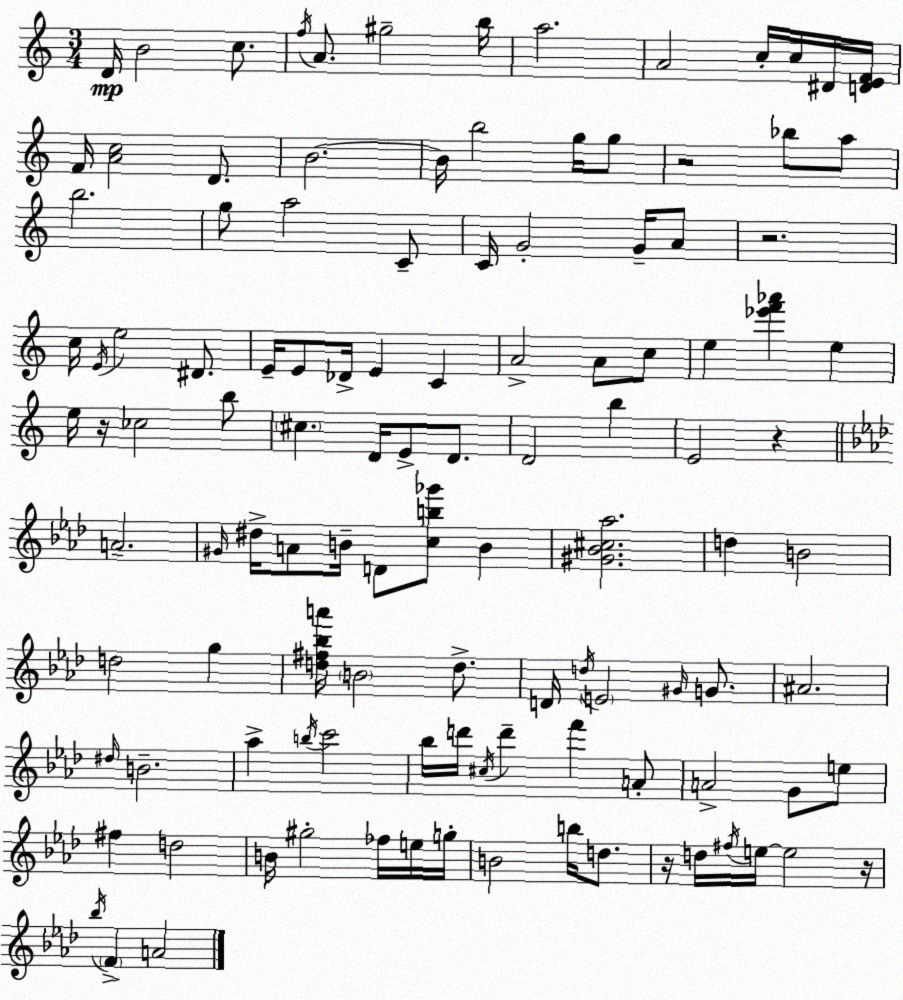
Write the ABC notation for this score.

X:1
T:
M:3/4
L:1/8
K:Am
!mp!D/2 B4 c3/2 | {/f/2} A3/2 !tenuto!^g4 b/2 | a6 | A4 .c/2 c/2 ^D/2 [=DEF]/2 |
F/2 [Ac]4 D3/2 | B6- | B/2 b4 g/2 g | z4 _b a |
b6 | g a4 !tenuto!C | C/2 .G4 !tenuto!G/2 A | z6 |
c/2 {/E/2} e4 ^D3/2 | !tenuto!E/2 E !accent!_D/2 E2 C2 | !accent!A4 A c | e2 [_e'f'_a']2 =e2 |
e/2 z/2 _c4 b | ^c3 D/2 !accent!E D3/2 | D4 b2 | E4 z2 ||
K:Fm
!tenuto!=A6 | {^G/2} !accent!^d/2 =A !tenuto!=B/2 =D [c=b_g'] =B2 | [^GB^ca]6 | =d2 =B4 |
=d4 g2 | [=d^fb=a']/2 =B4 !accent!=d3/2 | =D/2 {/=d/2} =E4 {^G/2} =G3/2 | ^A6 |
{^d/2} !tenuto!=B6 | !accent!a2 {/=b/2} c'4 | b/2 =d'/2 {/^c/2} !tenuto!=d'2 f'2 .=A | !accent!=A4 G =e |
^f2 =d4 | =B/2 .^g4 _f/2 =e/2 .=g/2 | =B4 =b/2 =d3/2 | z/2 =d/2 {/^f/2} =e/2- =e4 z/2 |
{/b/2} !accent!F2 =A4 |]